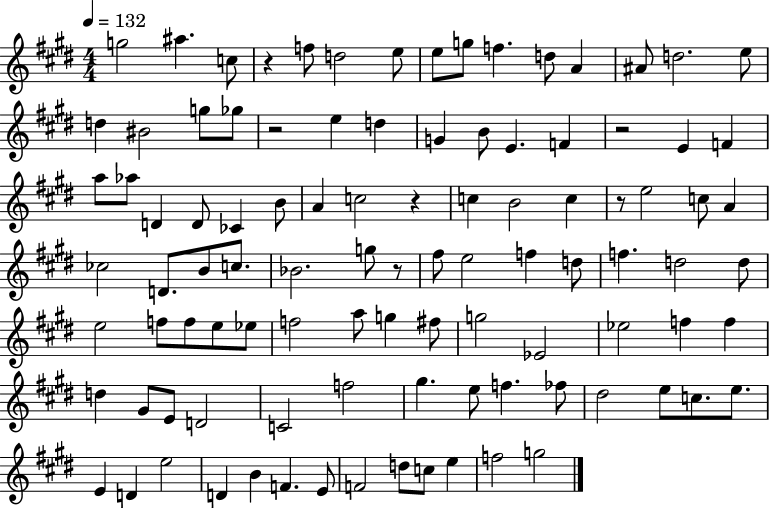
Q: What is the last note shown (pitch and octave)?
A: G5